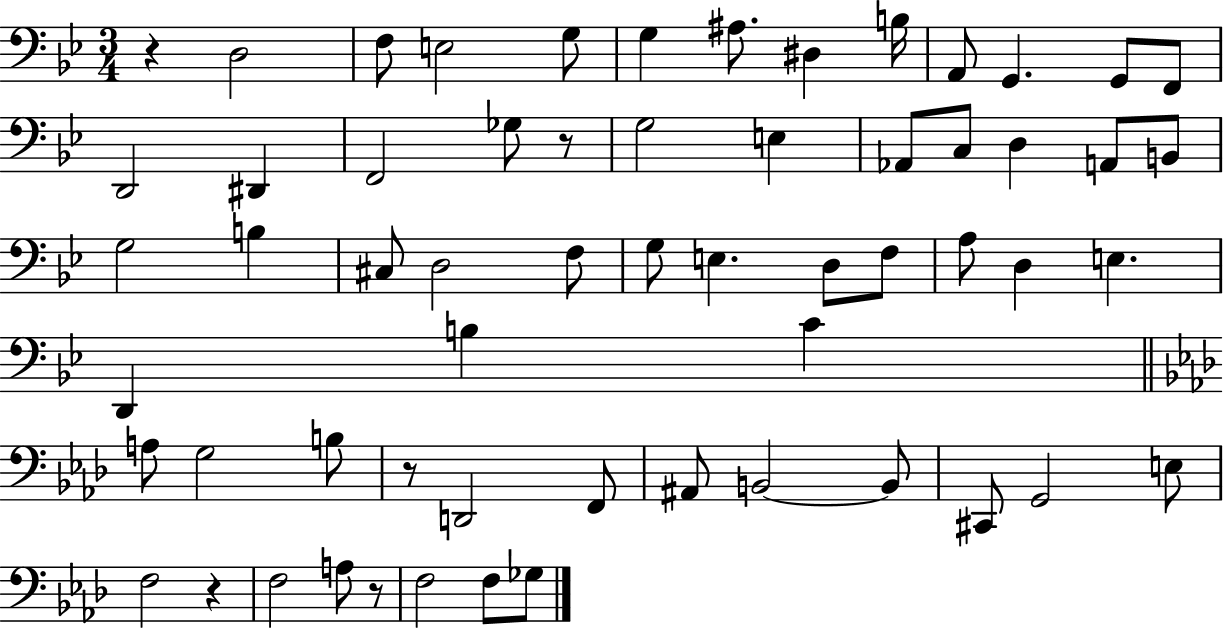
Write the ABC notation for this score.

X:1
T:
M:3/4
L:1/8
K:Bb clef=bass
z2 D,4 | F, =E,4 G, | G,2 ^A,3/2 ^D,2 =B,/2 | A,, G,,3 G,, F,, |
D,,4 ^D,,2 | F,,4 _G, z | G,4 =E,2 | _A,, C, D,2 =A,, =B,, |
G,4 =B,2 | ^C, D,4 F, | G, =E,3 D, F, | A, D,2 =E,3 |
D,,2 =B,2 C2 ||
K:Ab clef=bass
=A, G,4 =B, | z =D,,4 F,, | ^A,, =B,,4- =B,, | ^C,, G,,4 =E, |
F,4 z2 | F,4 =A, z | F,4 F, _G, |]